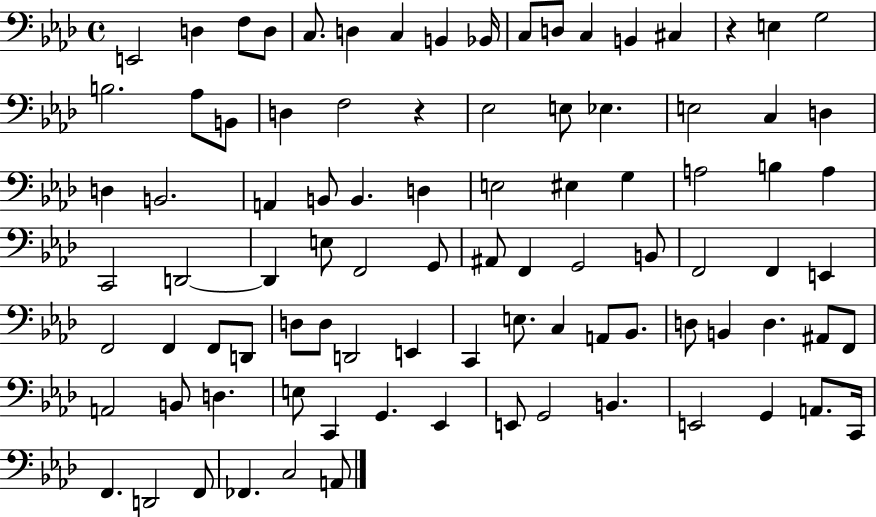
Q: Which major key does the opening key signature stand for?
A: Ab major